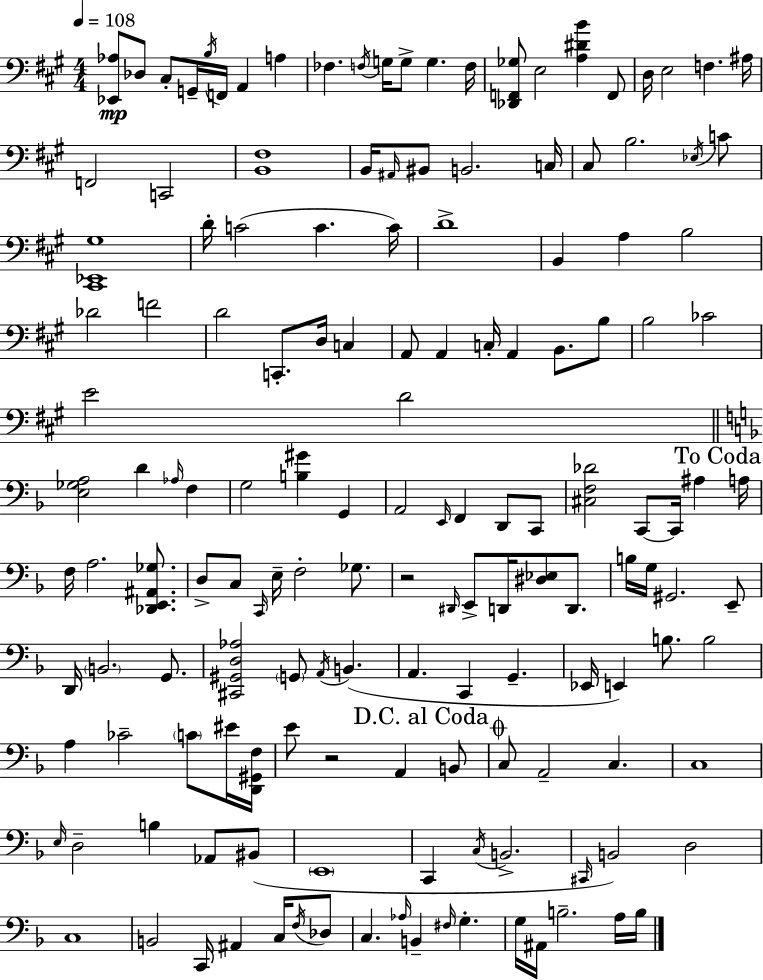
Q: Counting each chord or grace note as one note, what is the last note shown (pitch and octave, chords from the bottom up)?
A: B3